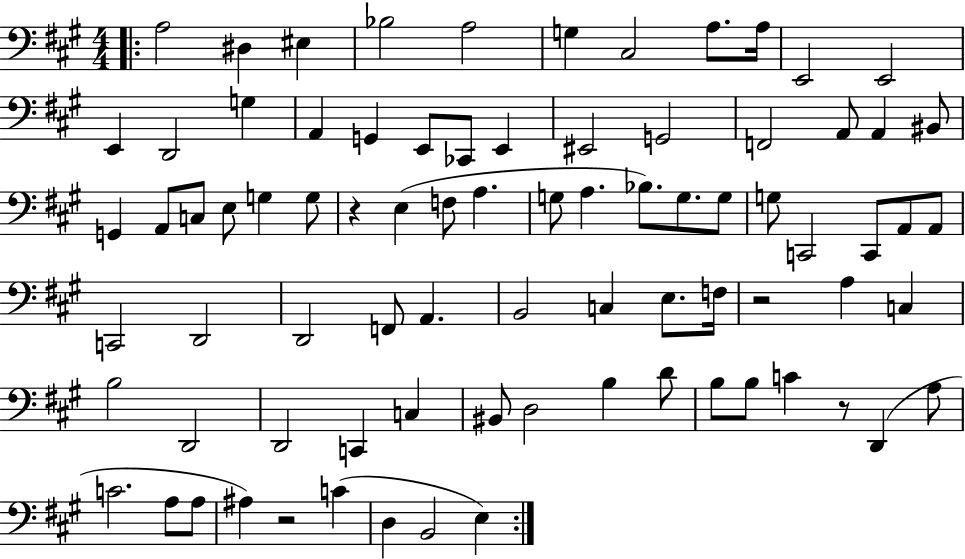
A3/h D#3/q E#3/q Bb3/h A3/h G3/q C#3/h A3/e. A3/s E2/h E2/h E2/q D2/h G3/q A2/q G2/q E2/e Cb2/e E2/q E#2/h G2/h F2/h A2/e A2/q B#2/e G2/q A2/e C3/e E3/e G3/q G3/e R/q E3/q F3/e A3/q. G3/e A3/q. Bb3/e. G3/e. G3/e G3/e C2/h C2/e A2/e A2/e C2/h D2/h D2/h F2/e A2/q. B2/h C3/q E3/e. F3/s R/h A3/q C3/q B3/h D2/h D2/h C2/q C3/q B#2/e D3/h B3/q D4/e B3/e B3/e C4/q R/e D2/q A3/e C4/h. A3/e A3/e A#3/q R/h C4/q D3/q B2/h E3/q